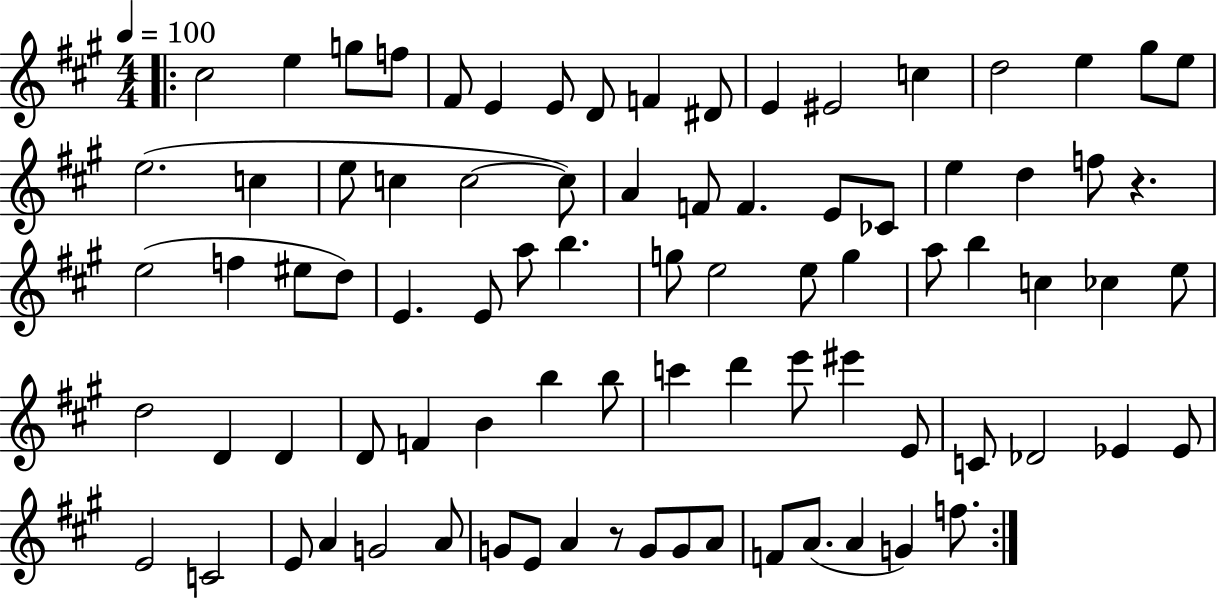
{
  \clef treble
  \numericTimeSignature
  \time 4/4
  \key a \major
  \tempo 4 = 100
  \repeat volta 2 { \bar ".|:" cis''2 e''4 g''8 f''8 | fis'8 e'4 e'8 d'8 f'4 dis'8 | e'4 eis'2 c''4 | d''2 e''4 gis''8 e''8 | \break e''2.( c''4 | e''8 c''4 c''2~ c''8) | a'4 f'8 f'4. e'8 ces'8 | e''4 d''4 f''8 r4. | \break e''2( f''4 eis''8 d''8) | e'4. e'8 a''8 b''4. | g''8 e''2 e''8 g''4 | a''8 b''4 c''4 ces''4 e''8 | \break d''2 d'4 d'4 | d'8 f'4 b'4 b''4 b''8 | c'''4 d'''4 e'''8 eis'''4 e'8 | c'8 des'2 ees'4 ees'8 | \break e'2 c'2 | e'8 a'4 g'2 a'8 | g'8 e'8 a'4 r8 g'8 g'8 a'8 | f'8 a'8.( a'4 g'4) f''8. | \break }
}